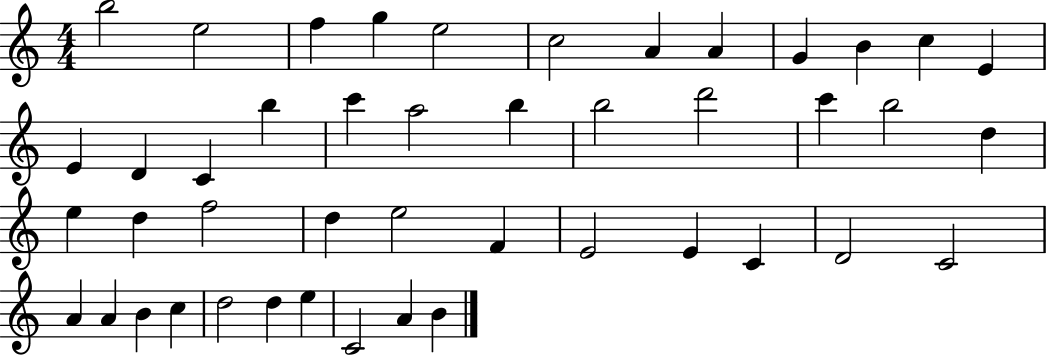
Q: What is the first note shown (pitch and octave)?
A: B5